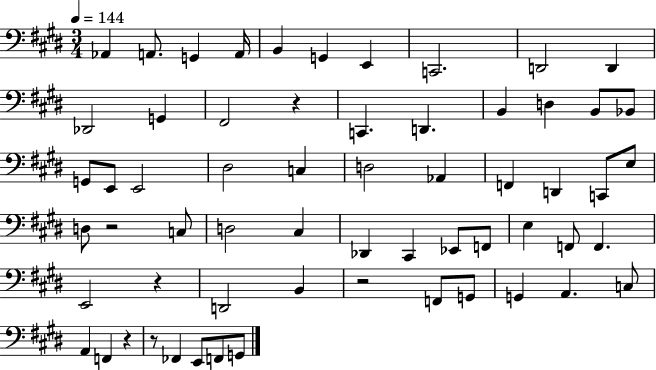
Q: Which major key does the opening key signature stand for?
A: E major